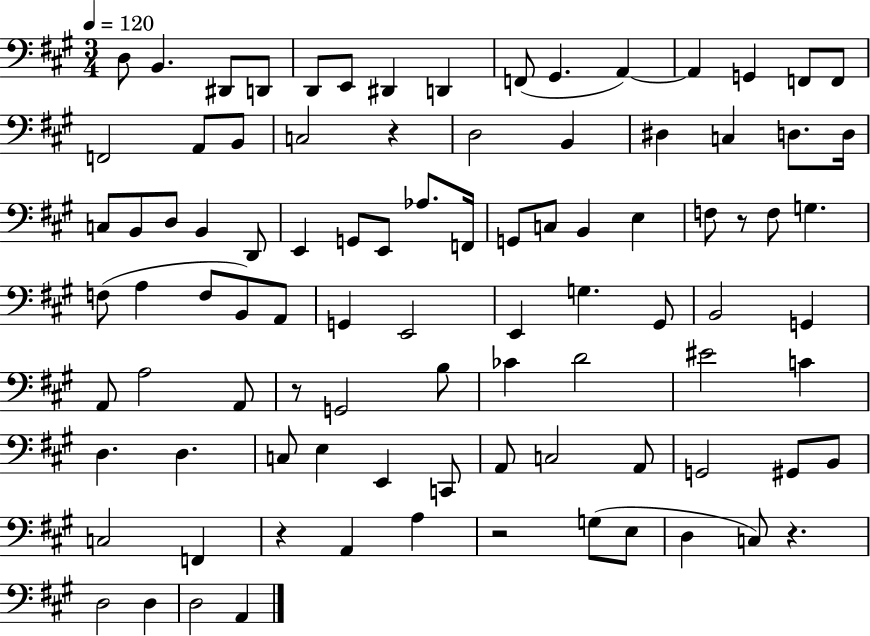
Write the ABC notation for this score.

X:1
T:
M:3/4
L:1/8
Q:1/4=120
K:A clef=bass
D, B,,3 ^D,, =D,, | D,, E,, ^D,,2 =D,,2 | (=F,, G,,3 A,,2-) | A,,2 =G,,2 =F,, =F,, |
=F,,4 A,, B,, | =C,4 z2 | D,4 B,,2 | ^D,2 =C,2 =D,3/2 =D,/2 |
=C, B,, D, B,,2 D,, | E,,2 =G,, E,, _A,3/2 =F,,/2 | =G,, =C, B,,2 E,2 | =F, z =F, =G,3 |
(=F, A,2 =F, B,,) A,, | =G,,2 E,,4 | E,,2 =G,3 ^G,, | B,,4 =G,,2 |
A,, A,4 A,, | z =G,,4 B, | _C2 D4 | ^E4 =C2 |
D,3 D,3 | =C, E,2 E,,2 =C,, | A,, =C,4 A,, | =G,,4 ^G,, B,, |
=C,4 =F,,2 | z2 A,,2 A,2 | z4 (=G, E, | D,2 =C,) z3 |
D,4 D,2 | D,4 A,,2 |]